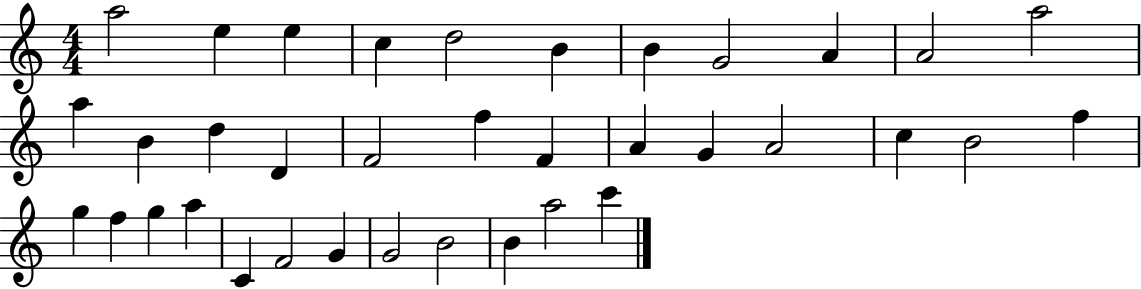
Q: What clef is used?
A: treble